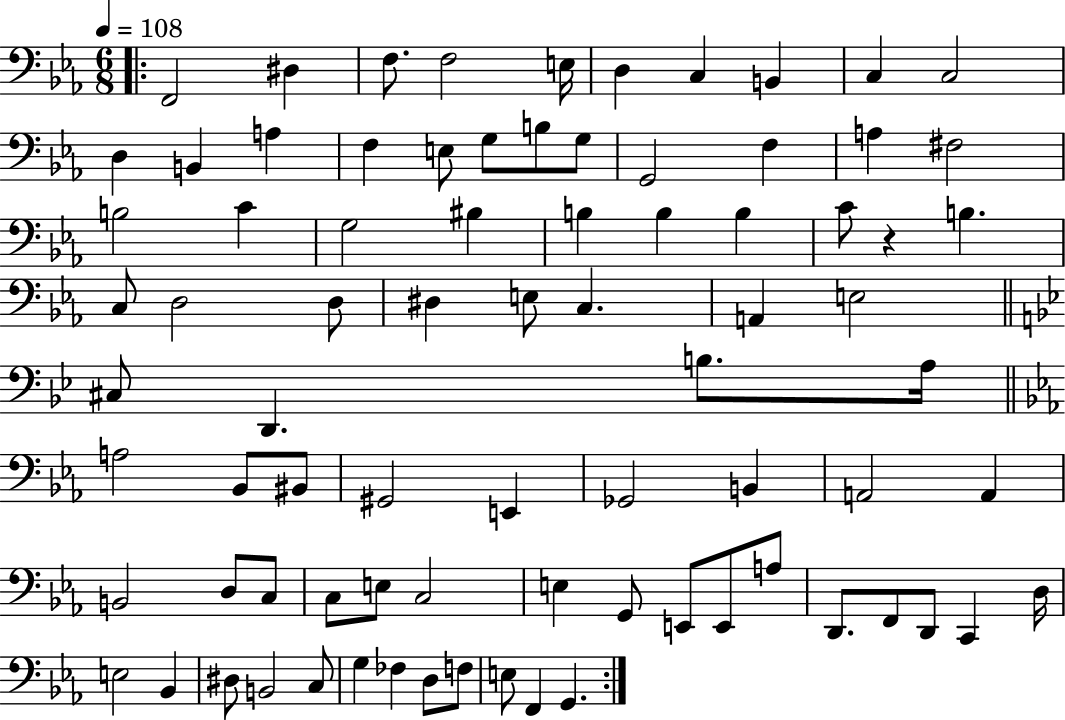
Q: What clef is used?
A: bass